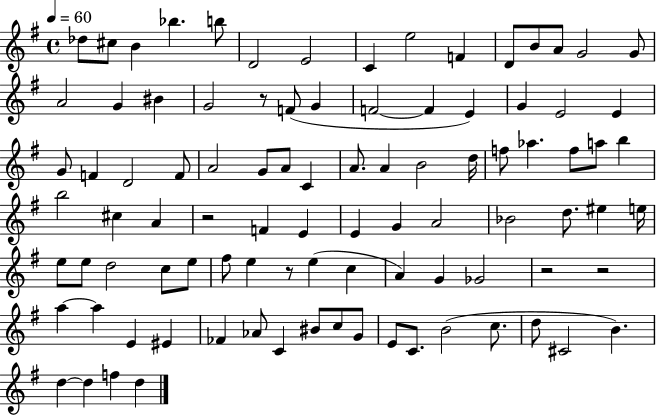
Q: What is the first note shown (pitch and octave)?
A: Db5